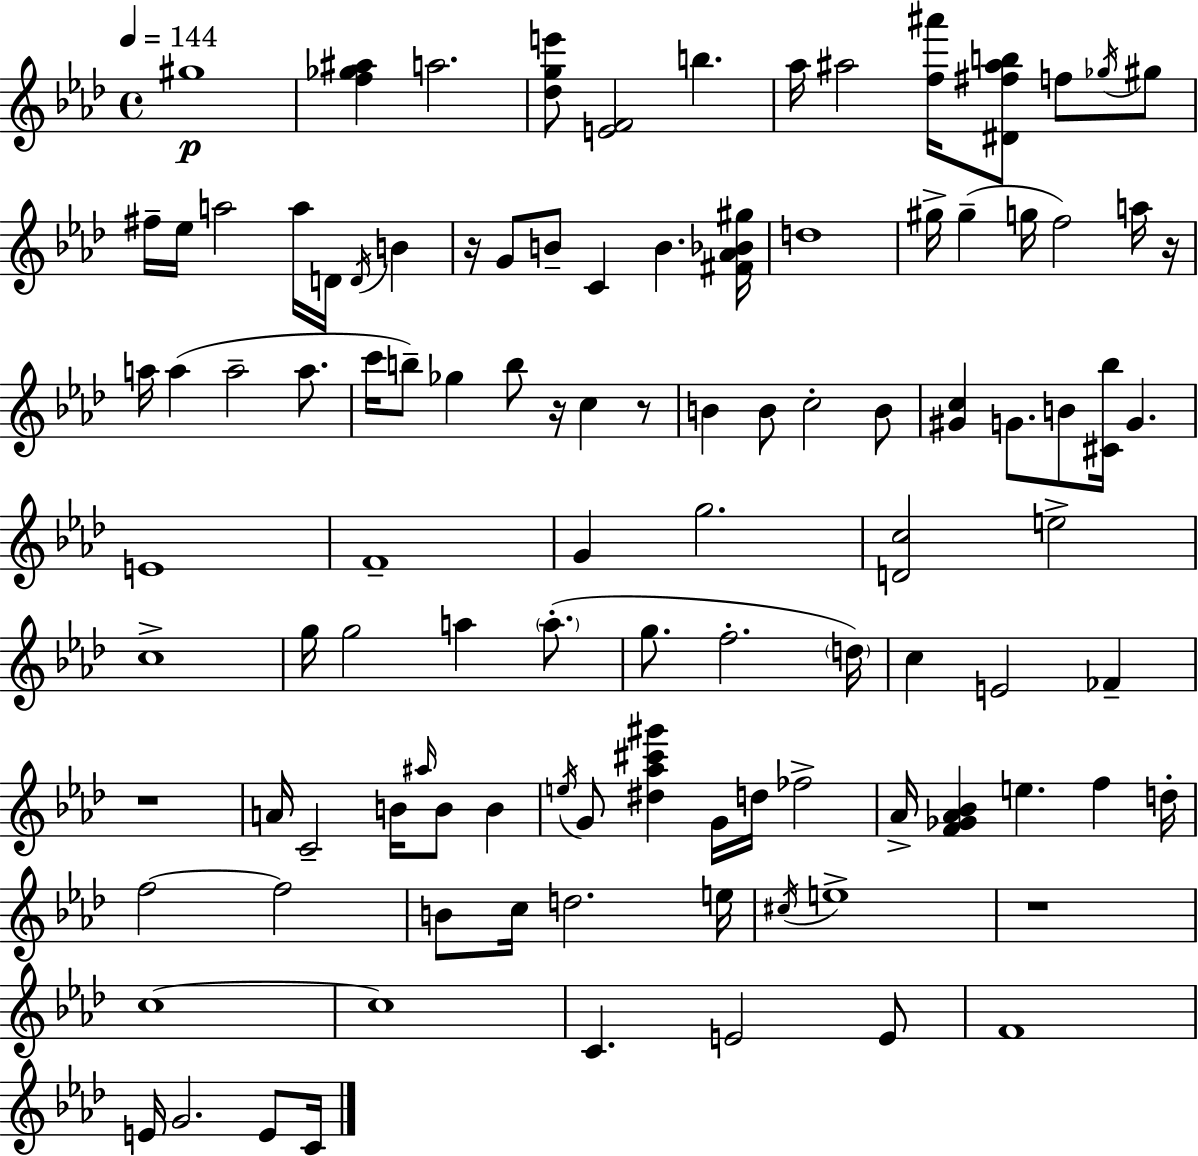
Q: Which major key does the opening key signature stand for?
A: Ab major